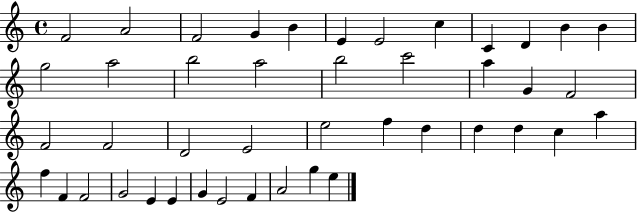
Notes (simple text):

F4/h A4/h F4/h G4/q B4/q E4/q E4/h C5/q C4/q D4/q B4/q B4/q G5/h A5/h B5/h A5/h B5/h C6/h A5/q G4/q F4/h F4/h F4/h D4/h E4/h E5/h F5/q D5/q D5/q D5/q C5/q A5/q F5/q F4/q F4/h G4/h E4/q E4/q G4/q E4/h F4/q A4/h G5/q E5/q